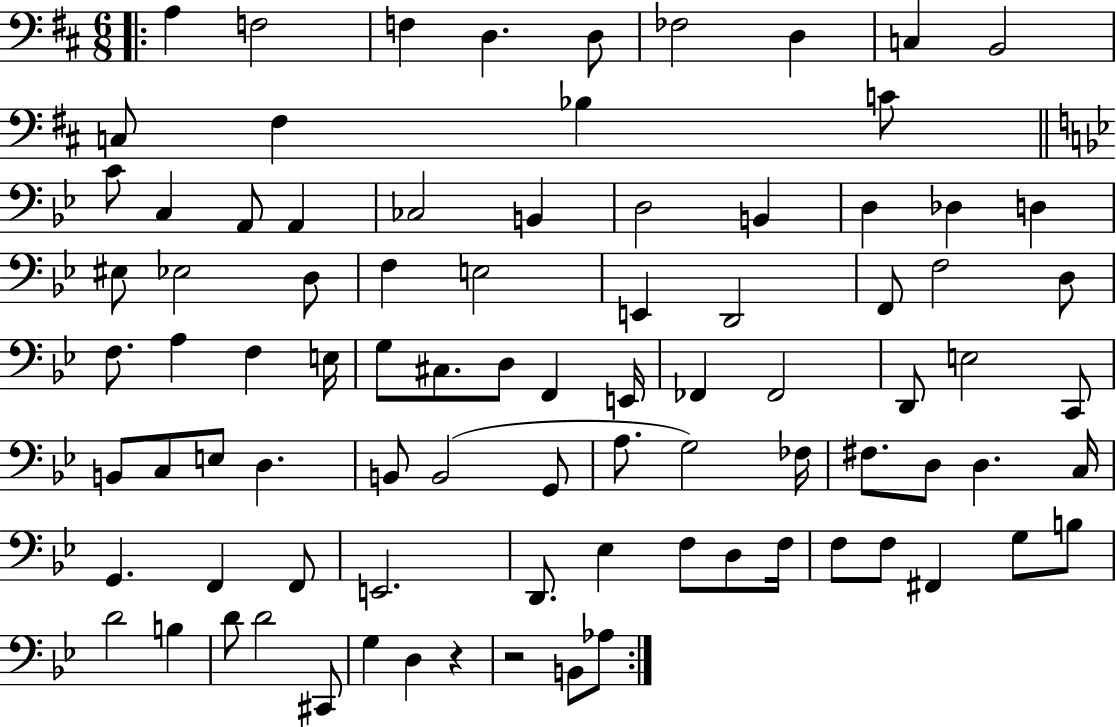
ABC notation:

X:1
T:
M:6/8
L:1/8
K:D clef=bass
|: A,2 =F,4 | =F,2 D,3 D, | _F,4 D,2 | =C,2 B,,4 |
=C, F,2 _B,2 =C ||
K:Bb clef=bass
C C,2 A,, A,,2 | _C,4 =B,,2 | D,4 =B,,2 | D,2 _D,2 =D,2 |
^E, _E,4 D, | F,2 =E,4 | =E,,2 D,,4 | F,, F,4 D, |
F,3/2 A,2 F,2 =E,/2 | G, ^C,3/2 D, F,,2 =E,,/2 | _F,,2 _F,,4 | D,, =E,4 C,, |
=B,, C, =E, D,3 | =B,, (=B,,4 G,, | A,3/2 G,4) _F,/2 | ^F,3/2 D, D,3 C,/2 |
G,,3 F,,2 F,, | =E,,6 | D,,3/2 E,2 F, D, F,/2 | F, F, ^F,,2 G, =B, |
D4 =B,2 | D D4 ^C,, | G,2 D,2 z2 | z4 =B,, _A, :|